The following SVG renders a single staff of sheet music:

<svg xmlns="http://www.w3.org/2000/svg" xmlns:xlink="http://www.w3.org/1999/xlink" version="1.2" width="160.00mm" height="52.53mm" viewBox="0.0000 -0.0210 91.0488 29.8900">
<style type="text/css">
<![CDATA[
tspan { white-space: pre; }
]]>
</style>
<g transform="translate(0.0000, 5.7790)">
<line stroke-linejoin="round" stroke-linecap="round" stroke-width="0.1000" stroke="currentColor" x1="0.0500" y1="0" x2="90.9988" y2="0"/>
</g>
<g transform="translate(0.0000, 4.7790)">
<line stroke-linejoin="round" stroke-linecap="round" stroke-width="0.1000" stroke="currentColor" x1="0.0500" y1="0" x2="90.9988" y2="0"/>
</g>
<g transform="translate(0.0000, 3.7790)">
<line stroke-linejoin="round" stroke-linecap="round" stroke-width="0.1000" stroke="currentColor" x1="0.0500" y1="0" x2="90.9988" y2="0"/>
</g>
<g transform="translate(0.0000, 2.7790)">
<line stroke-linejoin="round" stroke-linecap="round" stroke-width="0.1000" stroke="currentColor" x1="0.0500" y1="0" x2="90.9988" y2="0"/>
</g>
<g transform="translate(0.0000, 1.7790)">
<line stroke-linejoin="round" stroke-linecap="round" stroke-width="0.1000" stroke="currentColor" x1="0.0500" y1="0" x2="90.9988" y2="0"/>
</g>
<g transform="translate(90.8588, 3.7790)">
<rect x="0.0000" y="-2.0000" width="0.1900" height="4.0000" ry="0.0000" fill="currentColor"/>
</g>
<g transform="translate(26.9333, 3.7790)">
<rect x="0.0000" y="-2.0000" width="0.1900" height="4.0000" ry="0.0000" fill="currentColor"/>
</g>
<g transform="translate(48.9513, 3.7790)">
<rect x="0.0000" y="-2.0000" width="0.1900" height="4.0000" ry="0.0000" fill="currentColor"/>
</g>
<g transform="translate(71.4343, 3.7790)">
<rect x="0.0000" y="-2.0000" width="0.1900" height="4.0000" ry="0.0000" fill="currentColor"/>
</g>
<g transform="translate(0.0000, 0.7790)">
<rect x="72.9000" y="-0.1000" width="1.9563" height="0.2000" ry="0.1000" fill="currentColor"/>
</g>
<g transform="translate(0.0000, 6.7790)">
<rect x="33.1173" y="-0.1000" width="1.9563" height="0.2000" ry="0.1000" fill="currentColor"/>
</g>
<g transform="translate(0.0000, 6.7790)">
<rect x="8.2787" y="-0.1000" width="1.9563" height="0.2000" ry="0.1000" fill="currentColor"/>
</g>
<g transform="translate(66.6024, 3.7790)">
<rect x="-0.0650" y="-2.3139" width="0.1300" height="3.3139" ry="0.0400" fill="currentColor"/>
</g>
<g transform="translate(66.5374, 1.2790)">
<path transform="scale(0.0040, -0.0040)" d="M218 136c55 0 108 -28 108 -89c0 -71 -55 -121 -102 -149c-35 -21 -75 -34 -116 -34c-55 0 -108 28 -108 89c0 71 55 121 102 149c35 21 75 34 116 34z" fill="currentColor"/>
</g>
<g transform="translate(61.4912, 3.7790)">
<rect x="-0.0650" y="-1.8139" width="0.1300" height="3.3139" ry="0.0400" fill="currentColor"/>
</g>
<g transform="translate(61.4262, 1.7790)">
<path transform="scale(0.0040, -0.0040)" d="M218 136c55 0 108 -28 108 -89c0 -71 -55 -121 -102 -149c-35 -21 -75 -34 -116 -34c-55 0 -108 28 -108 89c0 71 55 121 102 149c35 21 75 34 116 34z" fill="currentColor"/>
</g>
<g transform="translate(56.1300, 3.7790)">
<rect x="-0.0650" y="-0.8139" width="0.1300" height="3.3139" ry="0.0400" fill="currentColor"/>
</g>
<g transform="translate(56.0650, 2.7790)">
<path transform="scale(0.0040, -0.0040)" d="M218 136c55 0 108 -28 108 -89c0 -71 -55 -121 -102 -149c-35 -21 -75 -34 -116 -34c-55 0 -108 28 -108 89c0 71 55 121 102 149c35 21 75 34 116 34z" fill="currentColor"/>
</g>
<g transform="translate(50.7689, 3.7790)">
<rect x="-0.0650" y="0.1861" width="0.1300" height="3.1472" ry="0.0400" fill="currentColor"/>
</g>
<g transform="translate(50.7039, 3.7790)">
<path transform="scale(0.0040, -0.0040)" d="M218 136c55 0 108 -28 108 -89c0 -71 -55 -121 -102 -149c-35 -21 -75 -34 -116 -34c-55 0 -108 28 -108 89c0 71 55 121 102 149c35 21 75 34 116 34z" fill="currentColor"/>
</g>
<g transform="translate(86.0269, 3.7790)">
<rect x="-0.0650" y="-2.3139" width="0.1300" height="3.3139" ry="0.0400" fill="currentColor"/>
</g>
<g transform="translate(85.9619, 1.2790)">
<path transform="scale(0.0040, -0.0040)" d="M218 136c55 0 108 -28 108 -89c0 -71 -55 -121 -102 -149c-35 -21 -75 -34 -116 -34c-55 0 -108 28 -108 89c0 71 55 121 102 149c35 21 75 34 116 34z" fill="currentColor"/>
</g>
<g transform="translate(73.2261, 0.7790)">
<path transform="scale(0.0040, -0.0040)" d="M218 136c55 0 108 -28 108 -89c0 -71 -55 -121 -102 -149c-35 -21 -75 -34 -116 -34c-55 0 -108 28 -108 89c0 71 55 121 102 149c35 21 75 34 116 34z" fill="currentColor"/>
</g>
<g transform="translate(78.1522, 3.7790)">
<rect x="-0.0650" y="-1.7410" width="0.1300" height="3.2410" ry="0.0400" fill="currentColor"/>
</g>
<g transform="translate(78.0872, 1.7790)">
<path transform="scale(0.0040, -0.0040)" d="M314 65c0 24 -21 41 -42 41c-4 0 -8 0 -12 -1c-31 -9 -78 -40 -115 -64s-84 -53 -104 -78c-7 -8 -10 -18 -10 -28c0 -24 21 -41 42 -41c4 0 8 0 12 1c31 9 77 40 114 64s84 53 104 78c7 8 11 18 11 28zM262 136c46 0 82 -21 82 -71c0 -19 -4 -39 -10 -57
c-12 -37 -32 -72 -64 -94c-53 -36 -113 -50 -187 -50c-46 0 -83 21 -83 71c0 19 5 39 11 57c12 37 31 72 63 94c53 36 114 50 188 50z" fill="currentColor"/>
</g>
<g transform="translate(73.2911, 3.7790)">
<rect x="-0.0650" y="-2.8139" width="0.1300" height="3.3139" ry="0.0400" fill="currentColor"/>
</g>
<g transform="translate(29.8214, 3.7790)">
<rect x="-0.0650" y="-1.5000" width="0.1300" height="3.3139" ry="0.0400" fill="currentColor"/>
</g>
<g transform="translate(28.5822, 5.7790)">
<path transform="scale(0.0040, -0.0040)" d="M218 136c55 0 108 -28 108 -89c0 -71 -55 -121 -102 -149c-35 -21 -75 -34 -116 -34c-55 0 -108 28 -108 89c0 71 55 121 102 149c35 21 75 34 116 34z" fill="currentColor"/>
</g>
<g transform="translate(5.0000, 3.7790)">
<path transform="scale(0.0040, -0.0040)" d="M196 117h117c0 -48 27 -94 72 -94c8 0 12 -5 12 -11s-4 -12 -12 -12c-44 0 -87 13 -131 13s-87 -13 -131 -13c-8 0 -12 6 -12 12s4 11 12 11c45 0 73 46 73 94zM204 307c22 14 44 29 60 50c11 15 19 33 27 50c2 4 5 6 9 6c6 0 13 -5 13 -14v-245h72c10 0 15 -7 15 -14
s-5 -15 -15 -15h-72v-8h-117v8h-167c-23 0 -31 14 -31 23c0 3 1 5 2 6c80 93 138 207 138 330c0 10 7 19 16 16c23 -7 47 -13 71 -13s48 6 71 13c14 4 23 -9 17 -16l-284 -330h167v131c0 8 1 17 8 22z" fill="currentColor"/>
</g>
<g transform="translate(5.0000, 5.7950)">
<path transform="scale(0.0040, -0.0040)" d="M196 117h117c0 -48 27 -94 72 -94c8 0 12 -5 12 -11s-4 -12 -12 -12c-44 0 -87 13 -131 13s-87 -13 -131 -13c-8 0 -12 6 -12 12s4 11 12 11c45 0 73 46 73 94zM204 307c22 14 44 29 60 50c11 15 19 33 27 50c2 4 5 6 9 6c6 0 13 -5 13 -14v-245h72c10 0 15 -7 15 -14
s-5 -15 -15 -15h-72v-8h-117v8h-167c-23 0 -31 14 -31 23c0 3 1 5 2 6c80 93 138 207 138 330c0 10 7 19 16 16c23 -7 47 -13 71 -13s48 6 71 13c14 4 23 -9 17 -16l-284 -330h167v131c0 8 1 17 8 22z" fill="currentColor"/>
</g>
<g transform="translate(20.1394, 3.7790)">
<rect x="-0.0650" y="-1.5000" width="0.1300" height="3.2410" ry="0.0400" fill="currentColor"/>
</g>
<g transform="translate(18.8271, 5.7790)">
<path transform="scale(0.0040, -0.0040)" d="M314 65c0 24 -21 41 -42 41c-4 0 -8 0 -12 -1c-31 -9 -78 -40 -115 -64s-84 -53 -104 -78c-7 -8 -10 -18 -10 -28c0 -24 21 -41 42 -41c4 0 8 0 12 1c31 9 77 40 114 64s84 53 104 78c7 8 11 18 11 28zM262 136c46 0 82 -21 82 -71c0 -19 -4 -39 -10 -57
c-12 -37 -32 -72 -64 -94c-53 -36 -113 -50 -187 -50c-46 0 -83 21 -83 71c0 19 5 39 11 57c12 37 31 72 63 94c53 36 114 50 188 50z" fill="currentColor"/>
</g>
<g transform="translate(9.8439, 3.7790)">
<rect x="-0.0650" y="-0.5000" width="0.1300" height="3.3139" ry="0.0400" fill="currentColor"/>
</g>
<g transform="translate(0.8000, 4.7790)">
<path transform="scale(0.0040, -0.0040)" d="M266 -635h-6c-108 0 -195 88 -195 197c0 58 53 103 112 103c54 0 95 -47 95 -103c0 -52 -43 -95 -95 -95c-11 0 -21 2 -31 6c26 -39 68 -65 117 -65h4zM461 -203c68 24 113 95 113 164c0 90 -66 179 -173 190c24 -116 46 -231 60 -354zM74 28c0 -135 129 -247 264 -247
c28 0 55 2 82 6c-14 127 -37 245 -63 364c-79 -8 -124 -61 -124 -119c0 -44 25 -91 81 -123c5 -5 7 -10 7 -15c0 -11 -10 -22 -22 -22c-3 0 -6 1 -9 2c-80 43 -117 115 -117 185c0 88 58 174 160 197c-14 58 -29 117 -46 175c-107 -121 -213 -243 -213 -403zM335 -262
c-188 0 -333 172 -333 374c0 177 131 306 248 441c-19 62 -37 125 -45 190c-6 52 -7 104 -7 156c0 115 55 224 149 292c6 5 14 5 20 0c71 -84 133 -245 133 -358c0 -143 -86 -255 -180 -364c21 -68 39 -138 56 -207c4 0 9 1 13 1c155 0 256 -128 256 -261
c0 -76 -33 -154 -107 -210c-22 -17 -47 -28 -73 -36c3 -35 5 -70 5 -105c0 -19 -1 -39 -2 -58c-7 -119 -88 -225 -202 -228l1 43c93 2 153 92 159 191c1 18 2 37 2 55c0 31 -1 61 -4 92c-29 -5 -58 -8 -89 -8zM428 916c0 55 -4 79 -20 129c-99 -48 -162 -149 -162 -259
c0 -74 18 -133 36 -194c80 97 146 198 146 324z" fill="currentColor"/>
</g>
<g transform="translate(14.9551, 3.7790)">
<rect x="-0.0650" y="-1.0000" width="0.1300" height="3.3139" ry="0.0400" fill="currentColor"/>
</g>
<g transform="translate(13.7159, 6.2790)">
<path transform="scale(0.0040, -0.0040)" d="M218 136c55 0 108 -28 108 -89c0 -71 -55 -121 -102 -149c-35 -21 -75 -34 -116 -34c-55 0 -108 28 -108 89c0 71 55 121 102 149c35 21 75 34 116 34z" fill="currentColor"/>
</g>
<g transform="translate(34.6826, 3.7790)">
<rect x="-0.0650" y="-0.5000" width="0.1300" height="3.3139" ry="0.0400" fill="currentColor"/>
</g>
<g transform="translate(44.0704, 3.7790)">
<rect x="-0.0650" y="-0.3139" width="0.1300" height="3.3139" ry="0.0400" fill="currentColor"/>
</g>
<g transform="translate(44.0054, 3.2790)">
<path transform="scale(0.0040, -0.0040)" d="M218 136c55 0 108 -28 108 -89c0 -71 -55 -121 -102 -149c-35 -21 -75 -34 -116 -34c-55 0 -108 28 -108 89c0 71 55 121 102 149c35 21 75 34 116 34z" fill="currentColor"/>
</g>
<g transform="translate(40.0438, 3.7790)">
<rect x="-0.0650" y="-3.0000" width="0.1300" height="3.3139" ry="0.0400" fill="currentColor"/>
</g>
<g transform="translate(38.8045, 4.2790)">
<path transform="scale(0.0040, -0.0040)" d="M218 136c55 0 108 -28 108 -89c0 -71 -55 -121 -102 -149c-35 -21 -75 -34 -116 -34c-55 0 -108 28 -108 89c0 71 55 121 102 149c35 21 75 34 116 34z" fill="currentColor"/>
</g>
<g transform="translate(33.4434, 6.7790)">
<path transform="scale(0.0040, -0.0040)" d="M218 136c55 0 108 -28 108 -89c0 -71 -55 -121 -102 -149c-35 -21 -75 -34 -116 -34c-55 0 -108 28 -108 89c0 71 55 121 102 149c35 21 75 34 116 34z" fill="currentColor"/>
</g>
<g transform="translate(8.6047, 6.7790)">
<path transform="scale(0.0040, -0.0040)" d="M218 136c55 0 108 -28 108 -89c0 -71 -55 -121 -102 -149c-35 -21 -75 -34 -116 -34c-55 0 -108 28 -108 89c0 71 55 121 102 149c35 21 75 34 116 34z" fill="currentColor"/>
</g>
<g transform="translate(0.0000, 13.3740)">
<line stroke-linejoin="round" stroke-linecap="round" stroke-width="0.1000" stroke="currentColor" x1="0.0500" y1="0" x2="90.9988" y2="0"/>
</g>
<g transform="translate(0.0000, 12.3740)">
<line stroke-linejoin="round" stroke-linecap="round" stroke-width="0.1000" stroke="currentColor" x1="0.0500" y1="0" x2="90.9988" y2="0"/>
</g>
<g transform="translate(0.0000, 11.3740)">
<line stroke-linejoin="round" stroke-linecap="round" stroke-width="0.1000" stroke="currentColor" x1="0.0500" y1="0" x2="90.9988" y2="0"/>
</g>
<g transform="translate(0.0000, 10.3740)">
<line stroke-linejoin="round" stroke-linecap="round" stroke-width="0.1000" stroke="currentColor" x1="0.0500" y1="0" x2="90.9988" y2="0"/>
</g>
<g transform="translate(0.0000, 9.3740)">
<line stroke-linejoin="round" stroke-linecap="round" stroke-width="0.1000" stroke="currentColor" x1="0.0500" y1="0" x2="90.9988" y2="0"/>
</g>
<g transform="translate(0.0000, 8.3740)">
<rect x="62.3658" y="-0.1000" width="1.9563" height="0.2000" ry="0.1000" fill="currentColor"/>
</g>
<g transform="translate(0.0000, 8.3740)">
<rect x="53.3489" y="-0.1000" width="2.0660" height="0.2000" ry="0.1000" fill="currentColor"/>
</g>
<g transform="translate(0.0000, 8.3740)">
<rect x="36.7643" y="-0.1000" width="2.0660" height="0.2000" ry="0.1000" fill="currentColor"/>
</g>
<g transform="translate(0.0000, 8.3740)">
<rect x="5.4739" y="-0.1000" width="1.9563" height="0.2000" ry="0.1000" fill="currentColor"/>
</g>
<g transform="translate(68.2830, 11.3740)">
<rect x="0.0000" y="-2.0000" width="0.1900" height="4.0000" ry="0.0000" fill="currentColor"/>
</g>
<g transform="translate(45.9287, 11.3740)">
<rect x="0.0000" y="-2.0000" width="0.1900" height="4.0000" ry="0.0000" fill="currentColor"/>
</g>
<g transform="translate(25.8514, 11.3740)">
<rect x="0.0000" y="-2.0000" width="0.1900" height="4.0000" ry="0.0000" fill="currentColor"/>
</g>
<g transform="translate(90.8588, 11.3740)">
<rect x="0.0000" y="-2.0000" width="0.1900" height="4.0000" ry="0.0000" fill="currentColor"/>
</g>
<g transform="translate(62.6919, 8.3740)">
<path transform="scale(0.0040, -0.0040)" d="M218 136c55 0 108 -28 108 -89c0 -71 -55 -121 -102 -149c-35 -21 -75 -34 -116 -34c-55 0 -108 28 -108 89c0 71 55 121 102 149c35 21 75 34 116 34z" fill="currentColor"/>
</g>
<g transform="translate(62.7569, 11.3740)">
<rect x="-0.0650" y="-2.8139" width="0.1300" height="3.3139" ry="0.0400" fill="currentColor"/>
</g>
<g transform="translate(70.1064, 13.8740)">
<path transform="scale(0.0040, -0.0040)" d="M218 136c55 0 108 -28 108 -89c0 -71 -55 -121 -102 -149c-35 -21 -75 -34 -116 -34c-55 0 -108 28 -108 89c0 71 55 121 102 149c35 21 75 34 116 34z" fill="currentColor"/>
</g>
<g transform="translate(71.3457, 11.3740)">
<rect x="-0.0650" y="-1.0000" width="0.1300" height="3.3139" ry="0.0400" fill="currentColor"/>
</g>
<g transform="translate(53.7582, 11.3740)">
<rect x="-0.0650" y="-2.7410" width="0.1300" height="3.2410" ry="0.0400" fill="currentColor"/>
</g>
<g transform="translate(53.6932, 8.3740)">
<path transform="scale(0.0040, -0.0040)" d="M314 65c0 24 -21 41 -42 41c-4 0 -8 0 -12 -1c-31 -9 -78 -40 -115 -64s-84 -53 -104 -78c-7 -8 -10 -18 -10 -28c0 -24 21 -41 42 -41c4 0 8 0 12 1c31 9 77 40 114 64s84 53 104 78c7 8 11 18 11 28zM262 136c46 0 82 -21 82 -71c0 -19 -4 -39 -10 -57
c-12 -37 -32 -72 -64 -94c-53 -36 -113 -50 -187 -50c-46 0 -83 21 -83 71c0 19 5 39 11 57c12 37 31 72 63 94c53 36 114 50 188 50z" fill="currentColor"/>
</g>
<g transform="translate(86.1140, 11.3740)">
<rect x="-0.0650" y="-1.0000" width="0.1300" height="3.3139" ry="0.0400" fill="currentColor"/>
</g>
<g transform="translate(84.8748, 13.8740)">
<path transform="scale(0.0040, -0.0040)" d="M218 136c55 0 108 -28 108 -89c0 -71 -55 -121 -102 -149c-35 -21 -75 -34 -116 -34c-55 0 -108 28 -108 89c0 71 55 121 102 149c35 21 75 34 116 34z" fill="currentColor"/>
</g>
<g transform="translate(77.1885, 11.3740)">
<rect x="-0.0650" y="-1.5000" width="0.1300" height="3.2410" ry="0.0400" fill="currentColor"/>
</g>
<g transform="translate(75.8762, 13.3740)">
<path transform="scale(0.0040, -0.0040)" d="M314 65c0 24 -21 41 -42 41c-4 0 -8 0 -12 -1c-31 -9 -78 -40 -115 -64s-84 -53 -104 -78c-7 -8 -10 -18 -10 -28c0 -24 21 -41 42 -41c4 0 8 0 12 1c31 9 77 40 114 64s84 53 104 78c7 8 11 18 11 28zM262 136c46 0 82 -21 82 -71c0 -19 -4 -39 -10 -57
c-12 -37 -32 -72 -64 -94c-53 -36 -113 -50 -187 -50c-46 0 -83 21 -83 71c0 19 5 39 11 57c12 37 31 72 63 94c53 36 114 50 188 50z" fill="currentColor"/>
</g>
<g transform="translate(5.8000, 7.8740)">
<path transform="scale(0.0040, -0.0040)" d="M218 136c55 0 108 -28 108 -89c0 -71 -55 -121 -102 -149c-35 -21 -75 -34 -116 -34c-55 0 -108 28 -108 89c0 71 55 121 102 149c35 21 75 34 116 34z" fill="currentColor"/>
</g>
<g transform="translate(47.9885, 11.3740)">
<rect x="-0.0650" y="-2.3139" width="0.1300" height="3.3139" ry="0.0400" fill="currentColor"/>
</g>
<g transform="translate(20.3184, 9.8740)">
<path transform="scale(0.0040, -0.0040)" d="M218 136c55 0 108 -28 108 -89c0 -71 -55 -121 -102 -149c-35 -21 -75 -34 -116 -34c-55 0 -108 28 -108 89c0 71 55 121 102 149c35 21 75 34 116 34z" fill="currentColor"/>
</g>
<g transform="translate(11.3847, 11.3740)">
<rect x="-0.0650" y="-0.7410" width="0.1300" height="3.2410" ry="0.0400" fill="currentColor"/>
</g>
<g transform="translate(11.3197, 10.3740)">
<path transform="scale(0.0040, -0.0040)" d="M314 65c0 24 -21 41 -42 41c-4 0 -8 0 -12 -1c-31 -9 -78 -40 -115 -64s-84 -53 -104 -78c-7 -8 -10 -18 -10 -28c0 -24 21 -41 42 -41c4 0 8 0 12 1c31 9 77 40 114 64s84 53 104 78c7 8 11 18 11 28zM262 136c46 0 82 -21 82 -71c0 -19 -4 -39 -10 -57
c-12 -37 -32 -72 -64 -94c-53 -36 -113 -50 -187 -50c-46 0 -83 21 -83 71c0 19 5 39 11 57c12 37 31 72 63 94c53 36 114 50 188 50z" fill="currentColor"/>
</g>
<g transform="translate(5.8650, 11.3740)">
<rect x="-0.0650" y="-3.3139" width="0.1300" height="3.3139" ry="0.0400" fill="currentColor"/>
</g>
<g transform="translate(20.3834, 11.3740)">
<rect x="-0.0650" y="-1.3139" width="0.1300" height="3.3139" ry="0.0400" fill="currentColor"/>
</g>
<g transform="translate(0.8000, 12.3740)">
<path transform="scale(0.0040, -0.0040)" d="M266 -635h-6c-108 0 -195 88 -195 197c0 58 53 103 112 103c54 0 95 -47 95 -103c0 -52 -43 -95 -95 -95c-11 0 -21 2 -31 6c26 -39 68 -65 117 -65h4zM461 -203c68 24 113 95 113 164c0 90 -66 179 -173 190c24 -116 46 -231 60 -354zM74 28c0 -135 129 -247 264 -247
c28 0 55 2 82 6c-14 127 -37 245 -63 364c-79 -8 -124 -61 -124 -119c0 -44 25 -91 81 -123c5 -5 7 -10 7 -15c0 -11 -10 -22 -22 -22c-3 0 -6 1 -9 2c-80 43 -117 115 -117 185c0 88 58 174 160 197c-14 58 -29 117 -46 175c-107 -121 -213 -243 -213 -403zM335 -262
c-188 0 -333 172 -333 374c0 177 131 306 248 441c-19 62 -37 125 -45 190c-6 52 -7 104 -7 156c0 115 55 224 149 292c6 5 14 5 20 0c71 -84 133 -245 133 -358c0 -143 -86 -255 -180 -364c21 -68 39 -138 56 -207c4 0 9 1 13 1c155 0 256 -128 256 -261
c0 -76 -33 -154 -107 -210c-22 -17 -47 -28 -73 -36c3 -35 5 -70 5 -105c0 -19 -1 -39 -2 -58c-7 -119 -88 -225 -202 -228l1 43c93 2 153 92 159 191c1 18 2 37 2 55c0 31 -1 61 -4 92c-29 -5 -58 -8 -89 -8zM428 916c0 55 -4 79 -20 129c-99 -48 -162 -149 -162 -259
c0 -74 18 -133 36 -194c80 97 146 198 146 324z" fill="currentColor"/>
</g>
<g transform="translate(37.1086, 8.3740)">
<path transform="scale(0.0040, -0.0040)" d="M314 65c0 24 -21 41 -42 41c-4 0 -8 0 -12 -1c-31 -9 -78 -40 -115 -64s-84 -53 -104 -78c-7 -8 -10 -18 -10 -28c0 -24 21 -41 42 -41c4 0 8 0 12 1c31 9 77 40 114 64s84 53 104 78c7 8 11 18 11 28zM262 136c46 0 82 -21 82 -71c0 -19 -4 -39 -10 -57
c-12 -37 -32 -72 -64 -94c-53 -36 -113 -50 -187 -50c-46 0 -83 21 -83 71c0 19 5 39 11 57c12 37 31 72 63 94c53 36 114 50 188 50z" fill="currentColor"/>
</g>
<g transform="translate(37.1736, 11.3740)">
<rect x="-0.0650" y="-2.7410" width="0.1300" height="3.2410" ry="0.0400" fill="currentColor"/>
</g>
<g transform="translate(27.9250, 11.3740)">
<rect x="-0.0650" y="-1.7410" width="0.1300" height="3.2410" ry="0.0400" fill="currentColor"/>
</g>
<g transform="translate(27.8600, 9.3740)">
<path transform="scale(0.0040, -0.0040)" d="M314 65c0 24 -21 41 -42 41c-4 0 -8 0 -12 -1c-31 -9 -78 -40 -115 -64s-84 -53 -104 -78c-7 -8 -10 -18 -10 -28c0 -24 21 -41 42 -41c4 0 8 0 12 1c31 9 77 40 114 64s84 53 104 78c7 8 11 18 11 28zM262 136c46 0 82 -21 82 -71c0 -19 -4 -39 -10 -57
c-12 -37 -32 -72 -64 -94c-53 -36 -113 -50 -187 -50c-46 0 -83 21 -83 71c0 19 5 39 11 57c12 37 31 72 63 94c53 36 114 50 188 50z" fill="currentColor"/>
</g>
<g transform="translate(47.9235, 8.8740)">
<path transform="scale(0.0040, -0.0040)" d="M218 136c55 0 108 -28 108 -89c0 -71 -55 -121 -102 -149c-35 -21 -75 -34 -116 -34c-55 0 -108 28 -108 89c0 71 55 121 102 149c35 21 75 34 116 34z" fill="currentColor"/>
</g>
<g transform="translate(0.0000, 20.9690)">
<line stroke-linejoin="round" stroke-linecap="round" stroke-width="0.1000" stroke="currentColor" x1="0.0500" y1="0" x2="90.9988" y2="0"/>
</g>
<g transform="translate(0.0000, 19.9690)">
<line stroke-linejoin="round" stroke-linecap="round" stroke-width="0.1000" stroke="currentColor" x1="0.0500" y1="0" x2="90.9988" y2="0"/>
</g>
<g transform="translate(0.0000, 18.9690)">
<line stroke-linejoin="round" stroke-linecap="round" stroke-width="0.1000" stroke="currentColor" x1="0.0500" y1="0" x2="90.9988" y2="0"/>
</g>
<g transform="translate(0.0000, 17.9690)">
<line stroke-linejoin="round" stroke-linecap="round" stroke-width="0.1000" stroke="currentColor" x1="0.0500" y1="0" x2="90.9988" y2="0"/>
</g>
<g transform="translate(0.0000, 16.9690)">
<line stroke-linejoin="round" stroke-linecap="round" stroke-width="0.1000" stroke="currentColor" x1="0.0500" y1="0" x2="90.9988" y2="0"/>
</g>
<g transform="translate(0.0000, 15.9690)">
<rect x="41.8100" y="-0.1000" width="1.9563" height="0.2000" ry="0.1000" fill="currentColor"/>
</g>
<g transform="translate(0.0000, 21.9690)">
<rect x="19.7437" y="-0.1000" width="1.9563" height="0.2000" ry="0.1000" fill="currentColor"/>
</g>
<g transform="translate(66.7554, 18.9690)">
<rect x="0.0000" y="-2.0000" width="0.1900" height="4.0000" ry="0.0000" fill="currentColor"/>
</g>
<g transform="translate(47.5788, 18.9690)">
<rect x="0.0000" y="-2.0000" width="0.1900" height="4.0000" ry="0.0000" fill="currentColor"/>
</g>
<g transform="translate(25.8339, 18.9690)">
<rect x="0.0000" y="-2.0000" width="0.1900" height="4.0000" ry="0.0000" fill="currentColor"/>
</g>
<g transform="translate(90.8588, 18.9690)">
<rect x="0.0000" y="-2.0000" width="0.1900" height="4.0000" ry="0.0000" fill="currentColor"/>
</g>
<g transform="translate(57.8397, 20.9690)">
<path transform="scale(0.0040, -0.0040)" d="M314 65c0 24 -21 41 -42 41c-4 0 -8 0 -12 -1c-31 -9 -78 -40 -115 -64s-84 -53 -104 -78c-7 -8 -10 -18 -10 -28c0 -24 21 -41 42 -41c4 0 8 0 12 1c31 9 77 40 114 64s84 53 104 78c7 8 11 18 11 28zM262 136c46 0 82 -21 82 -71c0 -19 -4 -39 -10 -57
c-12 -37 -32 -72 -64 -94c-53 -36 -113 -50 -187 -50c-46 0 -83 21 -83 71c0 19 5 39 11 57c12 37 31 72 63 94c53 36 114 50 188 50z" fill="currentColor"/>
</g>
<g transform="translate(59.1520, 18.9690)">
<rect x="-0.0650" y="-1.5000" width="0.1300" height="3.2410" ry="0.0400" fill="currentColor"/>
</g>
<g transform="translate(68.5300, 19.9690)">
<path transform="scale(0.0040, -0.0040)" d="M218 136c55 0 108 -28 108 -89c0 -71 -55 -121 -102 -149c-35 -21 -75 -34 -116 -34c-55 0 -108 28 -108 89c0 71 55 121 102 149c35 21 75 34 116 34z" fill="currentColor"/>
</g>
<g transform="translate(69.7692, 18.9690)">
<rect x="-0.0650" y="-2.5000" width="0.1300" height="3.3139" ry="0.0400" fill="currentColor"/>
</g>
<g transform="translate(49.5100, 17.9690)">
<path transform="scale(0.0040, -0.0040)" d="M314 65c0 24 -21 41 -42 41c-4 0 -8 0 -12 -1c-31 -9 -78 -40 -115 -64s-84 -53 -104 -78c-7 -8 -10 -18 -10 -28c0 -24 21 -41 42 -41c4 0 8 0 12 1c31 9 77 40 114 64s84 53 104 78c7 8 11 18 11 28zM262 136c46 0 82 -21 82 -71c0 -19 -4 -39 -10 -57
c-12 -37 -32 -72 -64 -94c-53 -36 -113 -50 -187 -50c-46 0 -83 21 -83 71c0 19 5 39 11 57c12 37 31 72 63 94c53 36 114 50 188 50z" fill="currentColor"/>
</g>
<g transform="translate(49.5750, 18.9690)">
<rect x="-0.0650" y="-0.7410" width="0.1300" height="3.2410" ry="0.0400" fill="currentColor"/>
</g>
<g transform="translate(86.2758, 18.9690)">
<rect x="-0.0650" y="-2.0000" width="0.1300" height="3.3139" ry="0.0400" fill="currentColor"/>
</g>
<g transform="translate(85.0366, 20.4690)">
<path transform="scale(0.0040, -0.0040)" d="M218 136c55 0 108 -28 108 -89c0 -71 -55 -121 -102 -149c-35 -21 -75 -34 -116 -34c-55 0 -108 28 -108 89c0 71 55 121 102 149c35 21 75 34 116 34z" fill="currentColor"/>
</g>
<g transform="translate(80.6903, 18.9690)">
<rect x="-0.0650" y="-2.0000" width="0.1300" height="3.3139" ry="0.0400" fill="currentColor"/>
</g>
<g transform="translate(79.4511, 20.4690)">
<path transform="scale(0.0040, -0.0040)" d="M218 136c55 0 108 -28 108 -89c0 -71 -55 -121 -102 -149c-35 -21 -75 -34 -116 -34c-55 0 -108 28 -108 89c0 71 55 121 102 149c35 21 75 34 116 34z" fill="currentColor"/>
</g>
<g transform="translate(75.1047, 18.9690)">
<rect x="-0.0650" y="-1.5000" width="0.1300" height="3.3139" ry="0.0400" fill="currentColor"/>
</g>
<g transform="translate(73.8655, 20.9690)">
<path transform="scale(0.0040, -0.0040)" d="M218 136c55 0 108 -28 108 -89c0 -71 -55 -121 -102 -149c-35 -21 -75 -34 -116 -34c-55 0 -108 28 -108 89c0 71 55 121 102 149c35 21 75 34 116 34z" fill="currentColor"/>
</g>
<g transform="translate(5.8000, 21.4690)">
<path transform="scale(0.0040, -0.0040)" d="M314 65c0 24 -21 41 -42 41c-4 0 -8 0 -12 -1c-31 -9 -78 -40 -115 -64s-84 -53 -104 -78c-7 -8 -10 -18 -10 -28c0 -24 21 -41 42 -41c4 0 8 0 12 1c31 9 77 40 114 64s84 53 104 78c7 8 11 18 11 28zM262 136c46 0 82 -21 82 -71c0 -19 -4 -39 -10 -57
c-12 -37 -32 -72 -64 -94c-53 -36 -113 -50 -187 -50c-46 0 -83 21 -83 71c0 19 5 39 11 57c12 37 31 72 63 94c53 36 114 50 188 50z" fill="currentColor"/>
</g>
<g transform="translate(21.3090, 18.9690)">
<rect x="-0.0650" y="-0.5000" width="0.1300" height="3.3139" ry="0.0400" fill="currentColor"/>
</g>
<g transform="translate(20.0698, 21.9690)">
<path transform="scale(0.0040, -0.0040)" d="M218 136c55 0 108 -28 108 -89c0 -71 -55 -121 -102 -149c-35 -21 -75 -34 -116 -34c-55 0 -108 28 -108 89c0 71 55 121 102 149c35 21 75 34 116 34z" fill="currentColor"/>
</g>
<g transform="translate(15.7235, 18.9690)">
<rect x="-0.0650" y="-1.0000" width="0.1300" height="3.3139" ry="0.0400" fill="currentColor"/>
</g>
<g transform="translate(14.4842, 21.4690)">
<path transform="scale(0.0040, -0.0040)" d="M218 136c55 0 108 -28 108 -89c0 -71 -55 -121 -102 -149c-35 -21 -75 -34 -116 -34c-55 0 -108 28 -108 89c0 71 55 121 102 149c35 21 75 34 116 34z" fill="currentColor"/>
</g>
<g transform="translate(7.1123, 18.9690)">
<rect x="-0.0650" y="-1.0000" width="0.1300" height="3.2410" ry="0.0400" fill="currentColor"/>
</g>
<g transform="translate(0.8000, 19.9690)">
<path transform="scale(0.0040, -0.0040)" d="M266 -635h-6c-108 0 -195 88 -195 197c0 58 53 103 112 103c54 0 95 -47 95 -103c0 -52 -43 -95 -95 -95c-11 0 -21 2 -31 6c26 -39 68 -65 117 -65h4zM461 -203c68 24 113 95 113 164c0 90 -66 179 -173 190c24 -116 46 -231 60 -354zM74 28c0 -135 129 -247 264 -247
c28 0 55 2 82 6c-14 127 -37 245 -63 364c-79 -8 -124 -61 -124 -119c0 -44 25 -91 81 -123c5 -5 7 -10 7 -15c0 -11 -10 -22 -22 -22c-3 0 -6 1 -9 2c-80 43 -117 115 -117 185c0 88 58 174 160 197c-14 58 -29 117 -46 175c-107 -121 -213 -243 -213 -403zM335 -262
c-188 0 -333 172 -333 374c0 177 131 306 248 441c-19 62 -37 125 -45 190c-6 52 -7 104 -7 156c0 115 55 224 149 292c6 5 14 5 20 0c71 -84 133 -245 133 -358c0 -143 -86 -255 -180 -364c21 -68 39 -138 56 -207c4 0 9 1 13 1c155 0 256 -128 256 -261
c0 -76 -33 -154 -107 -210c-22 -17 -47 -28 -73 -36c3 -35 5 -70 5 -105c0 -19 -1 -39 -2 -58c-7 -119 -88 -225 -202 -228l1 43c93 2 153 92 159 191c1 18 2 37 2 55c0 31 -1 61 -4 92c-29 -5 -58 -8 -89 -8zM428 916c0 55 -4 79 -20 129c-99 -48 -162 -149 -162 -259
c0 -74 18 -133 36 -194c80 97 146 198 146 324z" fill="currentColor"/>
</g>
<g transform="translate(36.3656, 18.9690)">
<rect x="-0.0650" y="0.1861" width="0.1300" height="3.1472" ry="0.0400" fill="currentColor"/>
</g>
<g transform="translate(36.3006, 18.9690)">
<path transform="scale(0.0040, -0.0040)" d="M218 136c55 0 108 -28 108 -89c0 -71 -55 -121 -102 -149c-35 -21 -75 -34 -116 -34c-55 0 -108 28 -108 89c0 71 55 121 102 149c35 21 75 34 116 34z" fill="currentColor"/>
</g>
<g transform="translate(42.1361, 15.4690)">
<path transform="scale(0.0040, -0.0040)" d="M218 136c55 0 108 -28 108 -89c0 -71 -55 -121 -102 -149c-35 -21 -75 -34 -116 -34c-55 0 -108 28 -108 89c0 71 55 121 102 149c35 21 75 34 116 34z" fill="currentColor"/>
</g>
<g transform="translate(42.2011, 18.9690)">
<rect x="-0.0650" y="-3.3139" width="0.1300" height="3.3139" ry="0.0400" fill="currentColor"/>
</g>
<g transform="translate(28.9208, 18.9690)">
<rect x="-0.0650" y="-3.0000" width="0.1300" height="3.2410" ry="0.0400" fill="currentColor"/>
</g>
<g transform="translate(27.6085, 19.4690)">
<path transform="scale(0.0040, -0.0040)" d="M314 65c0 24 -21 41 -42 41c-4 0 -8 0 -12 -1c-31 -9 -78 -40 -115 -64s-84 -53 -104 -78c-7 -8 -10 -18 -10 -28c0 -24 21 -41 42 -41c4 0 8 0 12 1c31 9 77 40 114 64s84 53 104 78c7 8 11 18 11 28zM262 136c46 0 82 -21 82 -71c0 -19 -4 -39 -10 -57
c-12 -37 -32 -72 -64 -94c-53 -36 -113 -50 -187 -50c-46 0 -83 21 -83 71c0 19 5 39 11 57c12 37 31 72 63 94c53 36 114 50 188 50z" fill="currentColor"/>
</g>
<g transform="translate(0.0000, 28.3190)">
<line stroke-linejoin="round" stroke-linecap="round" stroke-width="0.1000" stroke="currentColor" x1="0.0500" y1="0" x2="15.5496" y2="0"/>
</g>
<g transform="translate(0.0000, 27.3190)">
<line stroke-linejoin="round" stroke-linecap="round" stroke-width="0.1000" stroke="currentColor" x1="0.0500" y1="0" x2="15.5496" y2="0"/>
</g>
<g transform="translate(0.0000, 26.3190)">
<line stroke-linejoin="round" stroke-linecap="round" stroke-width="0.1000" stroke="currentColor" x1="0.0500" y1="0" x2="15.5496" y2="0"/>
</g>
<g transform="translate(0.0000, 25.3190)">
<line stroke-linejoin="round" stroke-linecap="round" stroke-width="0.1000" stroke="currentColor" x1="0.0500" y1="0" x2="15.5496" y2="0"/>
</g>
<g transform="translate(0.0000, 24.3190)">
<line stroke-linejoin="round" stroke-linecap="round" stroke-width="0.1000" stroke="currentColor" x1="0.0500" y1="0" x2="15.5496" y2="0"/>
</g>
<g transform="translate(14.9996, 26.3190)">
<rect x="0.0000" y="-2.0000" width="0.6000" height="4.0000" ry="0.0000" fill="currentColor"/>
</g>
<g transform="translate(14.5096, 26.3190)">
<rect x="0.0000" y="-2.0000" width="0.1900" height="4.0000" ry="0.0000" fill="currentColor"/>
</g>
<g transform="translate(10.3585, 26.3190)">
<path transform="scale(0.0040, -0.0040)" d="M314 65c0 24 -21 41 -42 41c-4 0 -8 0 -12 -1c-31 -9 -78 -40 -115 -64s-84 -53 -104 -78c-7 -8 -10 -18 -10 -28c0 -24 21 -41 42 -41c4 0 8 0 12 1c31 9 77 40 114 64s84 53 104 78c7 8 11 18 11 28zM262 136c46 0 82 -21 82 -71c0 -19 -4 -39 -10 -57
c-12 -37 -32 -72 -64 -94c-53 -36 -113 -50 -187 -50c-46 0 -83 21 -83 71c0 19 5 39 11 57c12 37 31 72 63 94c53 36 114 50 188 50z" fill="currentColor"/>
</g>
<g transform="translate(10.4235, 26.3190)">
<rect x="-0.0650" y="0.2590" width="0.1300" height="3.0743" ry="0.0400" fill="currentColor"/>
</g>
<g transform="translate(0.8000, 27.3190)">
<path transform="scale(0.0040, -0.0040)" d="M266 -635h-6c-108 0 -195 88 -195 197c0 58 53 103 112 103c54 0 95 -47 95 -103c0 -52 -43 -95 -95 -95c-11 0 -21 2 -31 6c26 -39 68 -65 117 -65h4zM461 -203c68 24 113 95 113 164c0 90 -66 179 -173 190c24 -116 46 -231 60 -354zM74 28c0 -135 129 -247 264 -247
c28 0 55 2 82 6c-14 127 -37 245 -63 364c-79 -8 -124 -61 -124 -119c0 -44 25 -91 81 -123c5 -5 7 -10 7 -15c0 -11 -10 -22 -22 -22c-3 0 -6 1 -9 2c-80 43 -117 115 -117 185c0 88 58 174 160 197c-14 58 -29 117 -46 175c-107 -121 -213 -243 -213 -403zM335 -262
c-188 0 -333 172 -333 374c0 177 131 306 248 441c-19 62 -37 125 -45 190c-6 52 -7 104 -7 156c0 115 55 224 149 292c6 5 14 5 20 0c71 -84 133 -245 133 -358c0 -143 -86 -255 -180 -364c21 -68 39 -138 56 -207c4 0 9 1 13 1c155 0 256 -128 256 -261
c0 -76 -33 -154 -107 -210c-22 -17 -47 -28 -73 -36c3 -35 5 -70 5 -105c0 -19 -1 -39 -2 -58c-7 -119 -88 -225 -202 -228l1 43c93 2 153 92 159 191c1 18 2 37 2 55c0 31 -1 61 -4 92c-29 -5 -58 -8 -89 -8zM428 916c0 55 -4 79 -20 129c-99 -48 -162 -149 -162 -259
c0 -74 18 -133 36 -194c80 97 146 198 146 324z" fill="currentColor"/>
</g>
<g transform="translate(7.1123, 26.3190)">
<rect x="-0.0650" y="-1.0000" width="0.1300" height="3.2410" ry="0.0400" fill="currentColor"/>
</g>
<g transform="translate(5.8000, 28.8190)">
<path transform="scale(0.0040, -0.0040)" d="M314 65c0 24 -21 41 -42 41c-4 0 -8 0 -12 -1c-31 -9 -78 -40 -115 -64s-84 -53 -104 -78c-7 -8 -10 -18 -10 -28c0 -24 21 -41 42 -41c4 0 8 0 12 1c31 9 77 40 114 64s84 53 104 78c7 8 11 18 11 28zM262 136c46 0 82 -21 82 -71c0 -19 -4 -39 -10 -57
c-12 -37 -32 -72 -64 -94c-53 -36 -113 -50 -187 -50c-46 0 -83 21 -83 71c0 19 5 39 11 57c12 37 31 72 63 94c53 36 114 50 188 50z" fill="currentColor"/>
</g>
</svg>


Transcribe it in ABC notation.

X:1
T:
M:4/4
L:1/8
K:C
C2 D2 E4 | E2 C2 A2 c2 | B2 d2 f2 g2 | a2 f4 g2 |
b2 d4 e2 | f4 a4 | g2 a4 a2 | D2 E4 D2 |
D4 D2 C2 | A4 B2 b2 | d4 E4 | G2 E2 F2 F2 |
D4 B4 |]